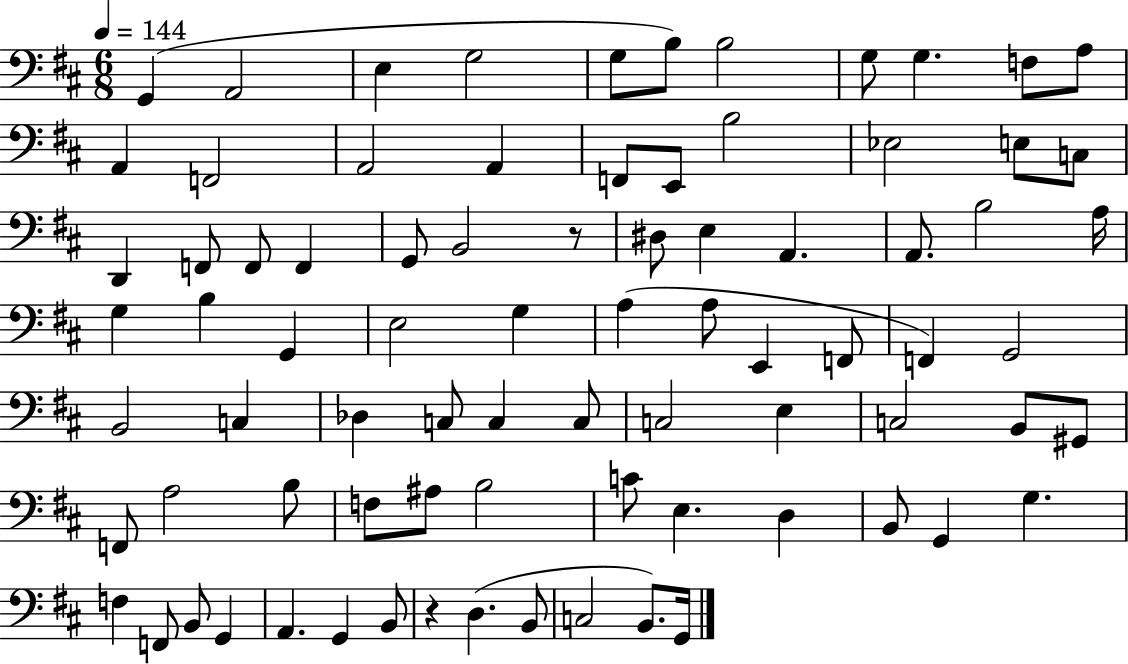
G2/q A2/h E3/q G3/h G3/e B3/e B3/h G3/e G3/q. F3/e A3/e A2/q F2/h A2/h A2/q F2/e E2/e B3/h Eb3/h E3/e C3/e D2/q F2/e F2/e F2/q G2/e B2/h R/e D#3/e E3/q A2/q. A2/e. B3/h A3/s G3/q B3/q G2/q E3/h G3/q A3/q A3/e E2/q F2/e F2/q G2/h B2/h C3/q Db3/q C3/e C3/q C3/e C3/h E3/q C3/h B2/e G#2/e F2/e A3/h B3/e F3/e A#3/e B3/h C4/e E3/q. D3/q B2/e G2/q G3/q. F3/q F2/e B2/e G2/q A2/q. G2/q B2/e R/q D3/q. B2/e C3/h B2/e. G2/s